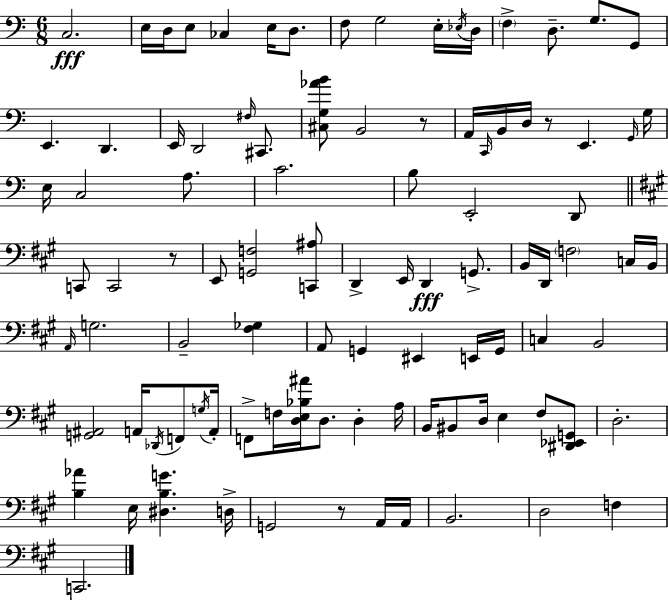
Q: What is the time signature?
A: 6/8